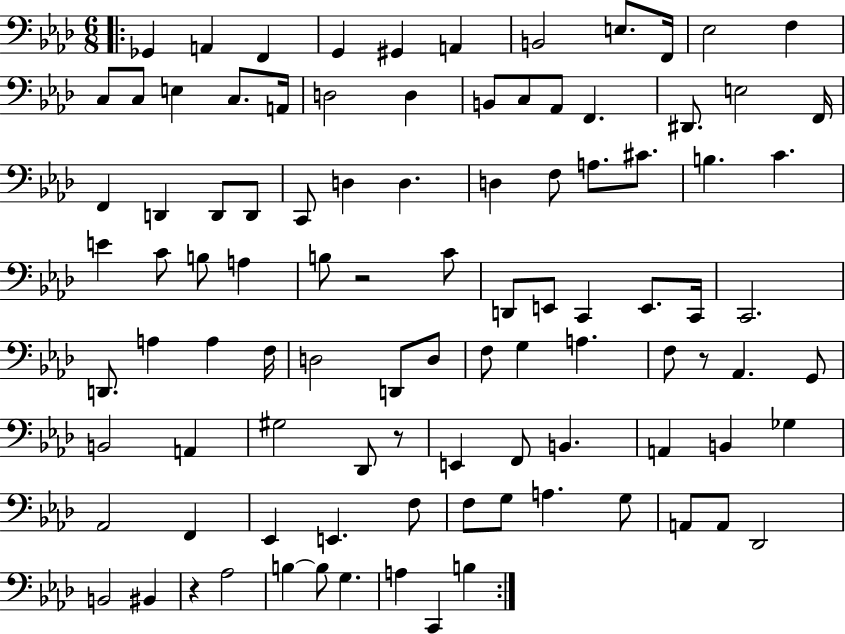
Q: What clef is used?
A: bass